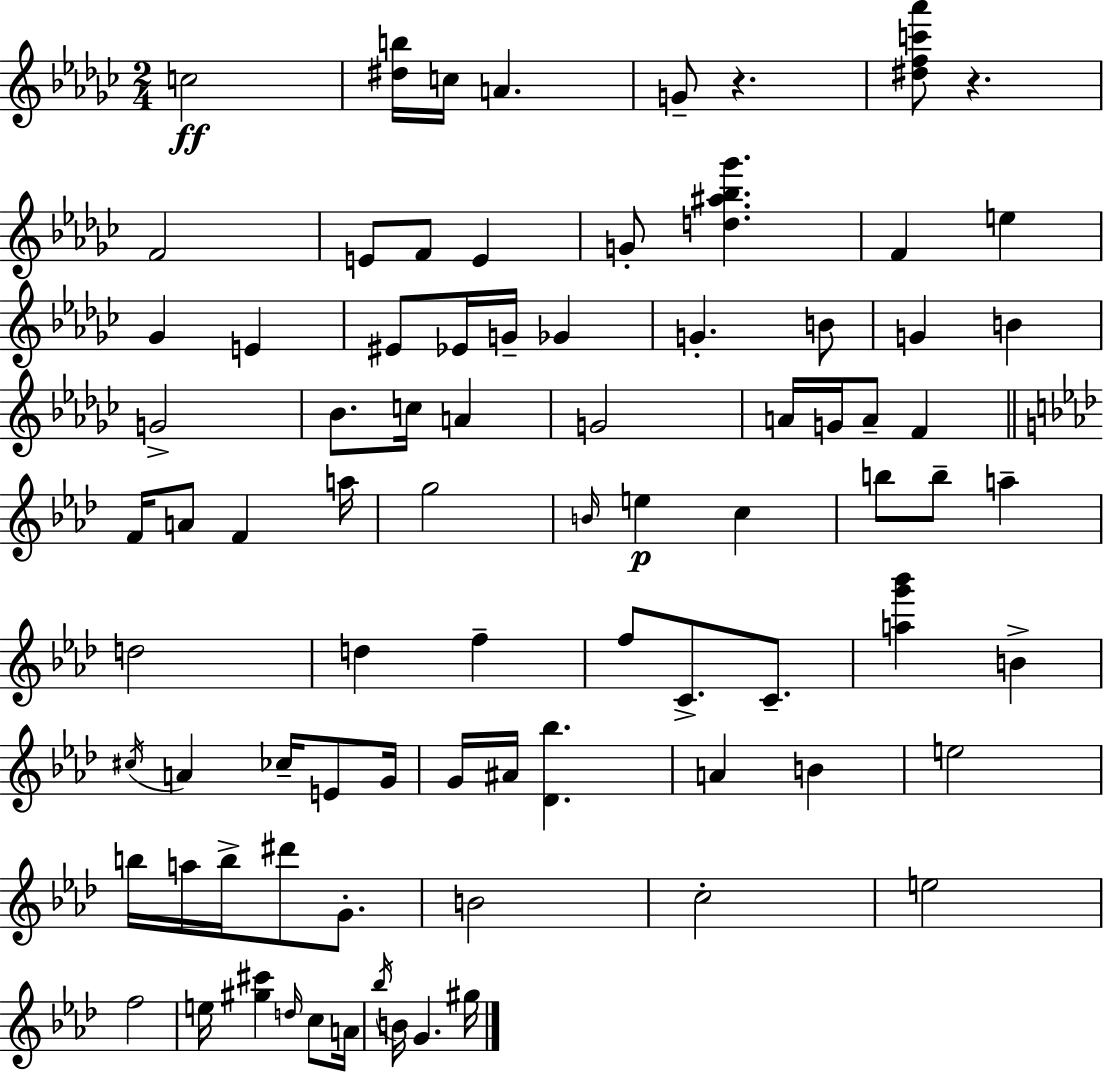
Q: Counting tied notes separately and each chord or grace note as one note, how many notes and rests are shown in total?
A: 83